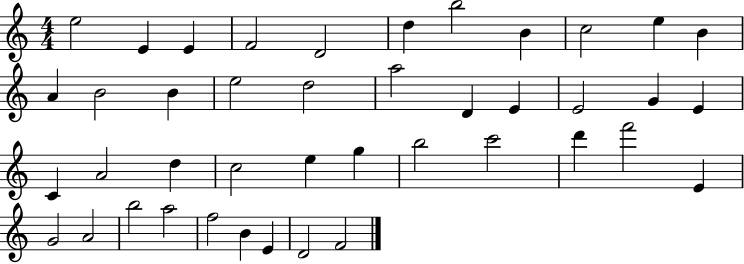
X:1
T:
M:4/4
L:1/8
K:C
e4 E2 E2 | F4 D4 | d2 b4 B2 | c4 e2 B2 |
A2 B4 B2 | e4 d4 | a4 D2 E2 | E4 G2 E2 |
C2 A4 d2 | c4 e2 g2 | b4 c'4 | d'2 f'4 E2 |
G4 A4 | b4 a4 | f4 B2 E2 | D4 F4 |]